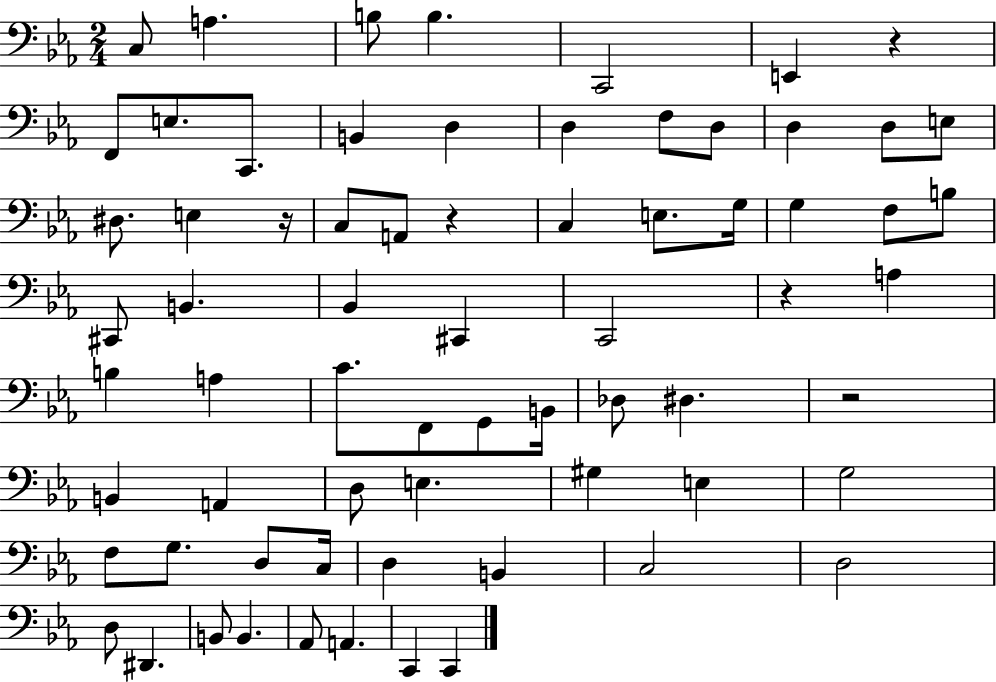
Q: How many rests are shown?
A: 5